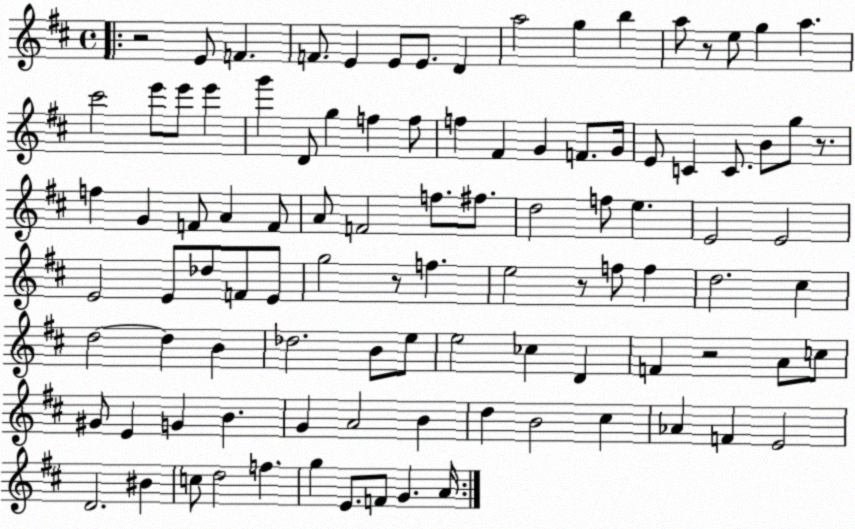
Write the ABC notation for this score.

X:1
T:
M:C
L:1/8
K:D
|: z4 E =F3 | =F3/2 E2 E E3/2 D2 | a4 g2 b2 | a z e g2 a3 |
c'4 e' e' e'2 | g'2 D g2 =f2 =f | =f2 ^F2 G2 =F3/2 G/2 | E =C2 =C3/2 B g z3/2 |
=f2 G2 =F A2 =F | A =F4 =f3/2 ^f3/2 | d4 =f e3 | E4 E4 |
E4 E _d =F E | g4 z =f3 | e4 z =f =f2 | d6 c2 |
d4- d2 B2 | _d6 B e | e4 _c2 D2 | =F2 z4 A =c |
^G E2 =G2 B3 | G2 A4 B2 | d2 B4 c2 | _A2 =F2 E4 |
D6 ^B2 | =c d4 =f3 | g2 E3/2 =F G3 A/2 :|